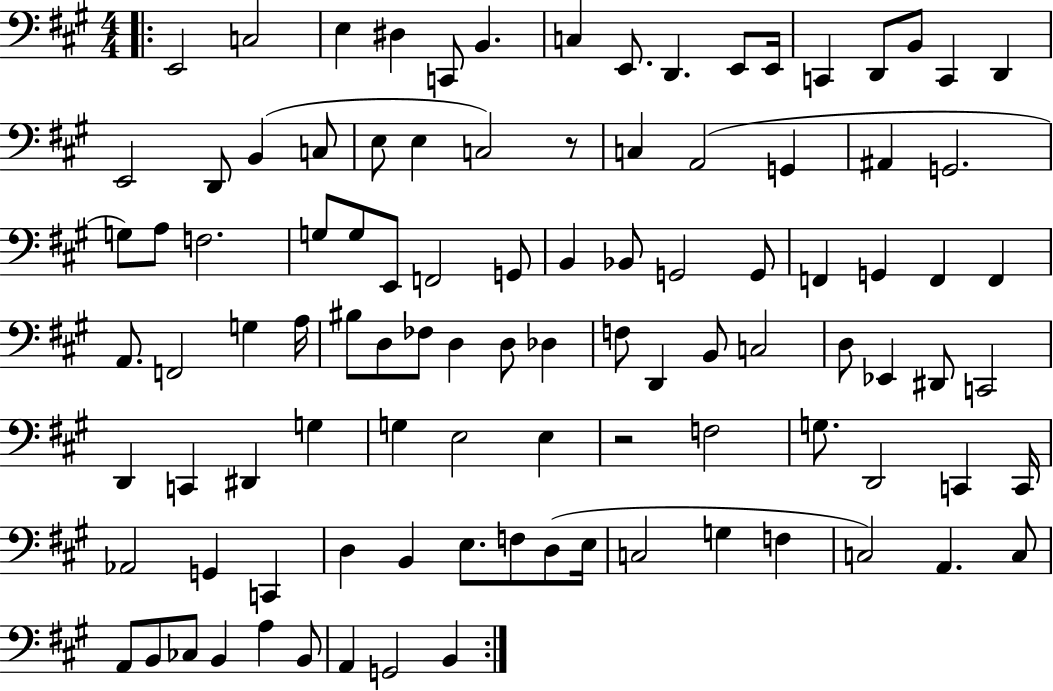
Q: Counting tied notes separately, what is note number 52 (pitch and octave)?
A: D3